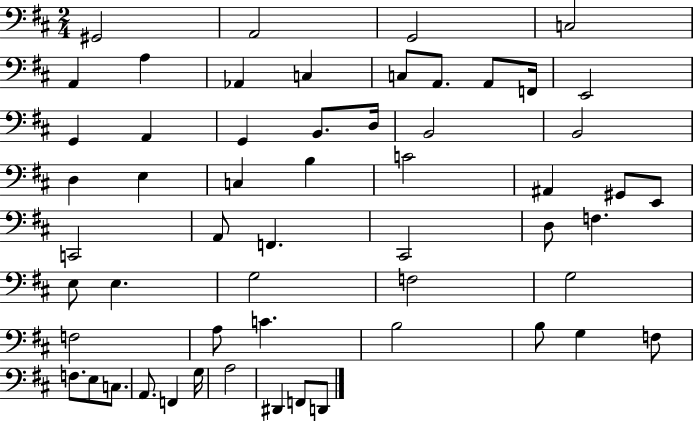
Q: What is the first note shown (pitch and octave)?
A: G#2